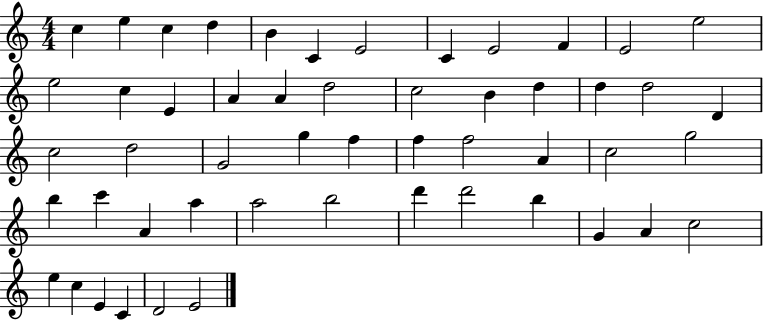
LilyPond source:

{
  \clef treble
  \numericTimeSignature
  \time 4/4
  \key c \major
  c''4 e''4 c''4 d''4 | b'4 c'4 e'2 | c'4 e'2 f'4 | e'2 e''2 | \break e''2 c''4 e'4 | a'4 a'4 d''2 | c''2 b'4 d''4 | d''4 d''2 d'4 | \break c''2 d''2 | g'2 g''4 f''4 | f''4 f''2 a'4 | c''2 g''2 | \break b''4 c'''4 a'4 a''4 | a''2 b''2 | d'''4 d'''2 b''4 | g'4 a'4 c''2 | \break e''4 c''4 e'4 c'4 | d'2 e'2 | \bar "|."
}